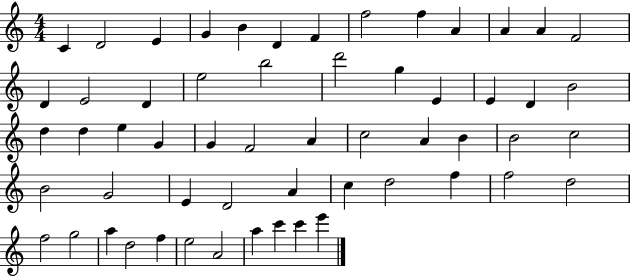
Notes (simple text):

C4/q D4/h E4/q G4/q B4/q D4/q F4/q F5/h F5/q A4/q A4/q A4/q F4/h D4/q E4/h D4/q E5/h B5/h D6/h G5/q E4/q E4/q D4/q B4/h D5/q D5/q E5/q G4/q G4/q F4/h A4/q C5/h A4/q B4/q B4/h C5/h B4/h G4/h E4/q D4/h A4/q C5/q D5/h F5/q F5/h D5/h F5/h G5/h A5/q D5/h F5/q E5/h A4/h A5/q C6/q C6/q E6/q